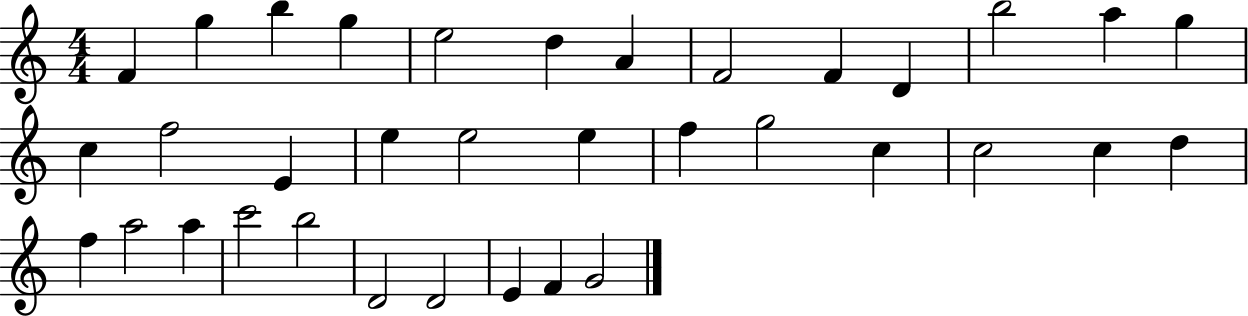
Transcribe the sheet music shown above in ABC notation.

X:1
T:
M:4/4
L:1/8
K:C
F2 g2 b2 g2 | e4 d2 A2 | F4 F2 D2 | b4 a2 g2 |
c2 f4 E2 | e2 e4 e2 | f2 g4 c2 | c4 c2 d2 |
f2 a4 a2 | c'4 b4 | D4 D4 | E2 F2 G4 |]